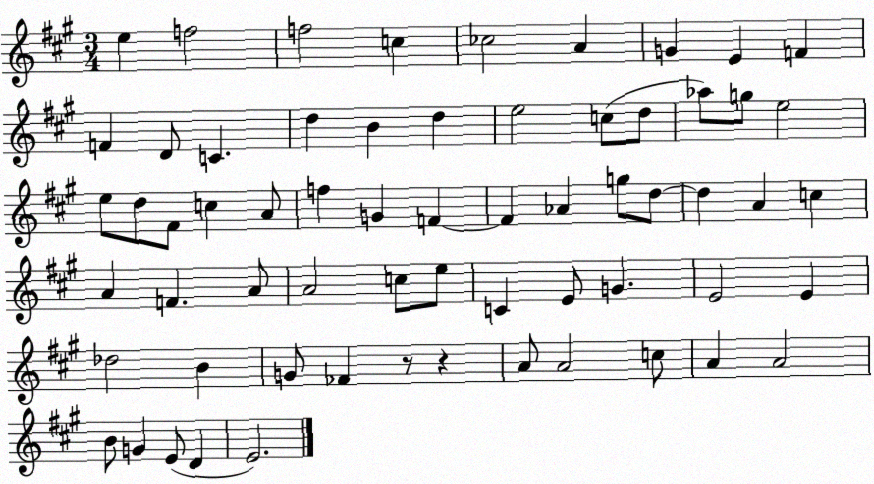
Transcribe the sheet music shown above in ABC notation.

X:1
T:
M:3/4
L:1/8
K:A
e2 =f4 | =f4 =c2 | _c4 A2 | =G2 E2 =F2 |
=F2 D =C3 | d2 B2 d2 | e4 (=c d | _a) =g e4 |
e d F =c2 A | =f2 =G2 =F2- | =F2 _A2 =g d- | d2 A2 =c2 |
A2 =F3 A | A4 =c e | =C2 E =G3 | E4 E2 |
_d4 B2 | =G _F2 z z2 | A A4 =c | A2 A4 |
B =G2 (E D2 | E6) |]